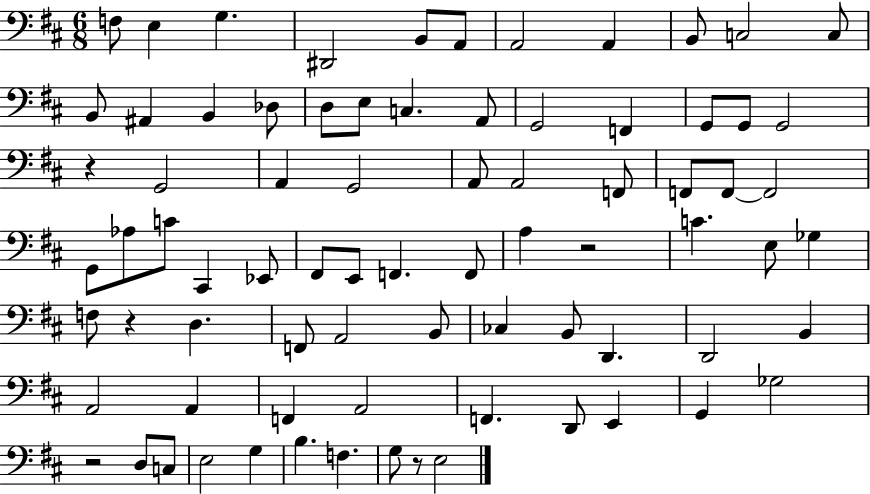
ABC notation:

X:1
T:
M:6/8
L:1/8
K:D clef=bass
=F, E,2 G,3 | ^D,,4 B,, A,, | A,,4 A,,2 | B,, =C,4 =C, |
B,, ^A,,2 B,,2 _D, | D, E, =C,3 A,, | G,,4 =F,,2 | G,, G,, G,,4 |
z2 G,,4 | A,,2 G,,4 | A,, A,,4 =F,, | =F,, =F,,- =F,,4 |
G,, _A, =C ^C,,2 _E,, | F,, E,, =F,,3 =F,, | A,2 z4 | =C3 E, _G,2 |
=F, z2 D,3 | =F,, A,,4 B,, | _C,2 B,, D,,3 | D,,4 B,,2 |
A,,4 A,,2 | =F,,2 A,,4 | =F,,3 D,, E,,2 | G,,2 _G,4 |
z4 D, =C, | E,4 G,2 | B,3 =F,3 | G, z E,4 |]